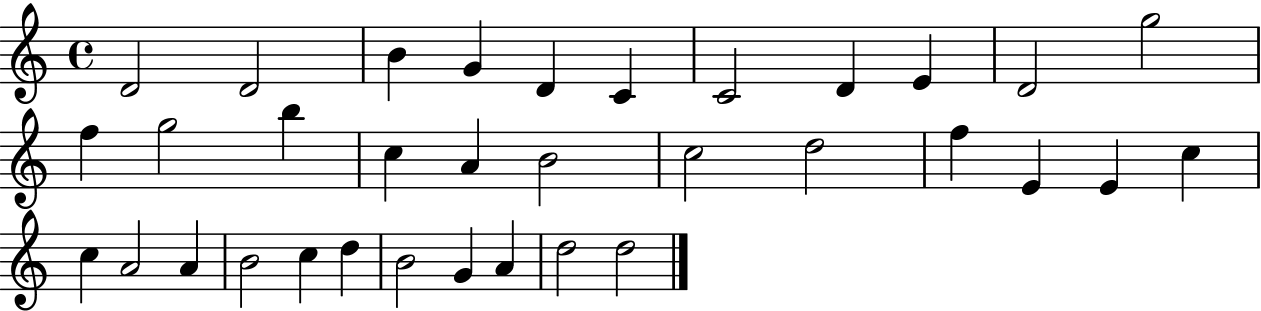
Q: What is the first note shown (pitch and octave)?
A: D4